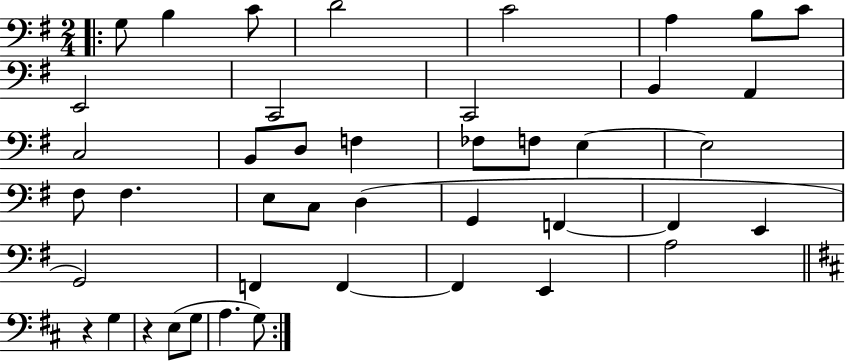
G3/e B3/q C4/e D4/h C4/h A3/q B3/e C4/e E2/h C2/h C2/h B2/q A2/q C3/h B2/e D3/e F3/q Fb3/e F3/e E3/q E3/h F#3/e F#3/q. E3/e C3/e D3/q G2/q F2/q F2/q E2/q G2/h F2/q F2/q F2/q E2/q A3/h R/q G3/q R/q E3/e G3/e A3/q. G3/e